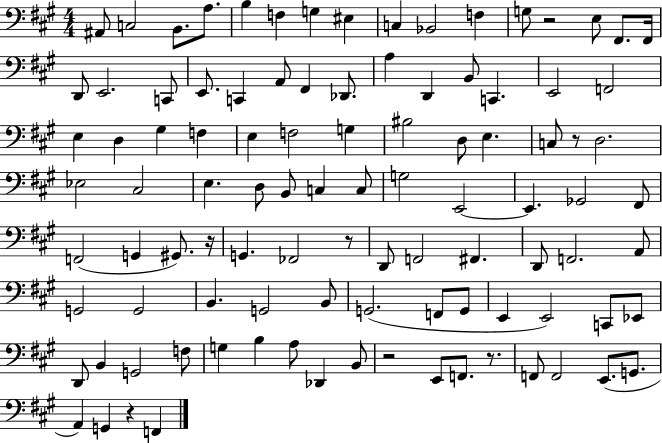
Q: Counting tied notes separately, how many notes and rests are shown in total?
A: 101